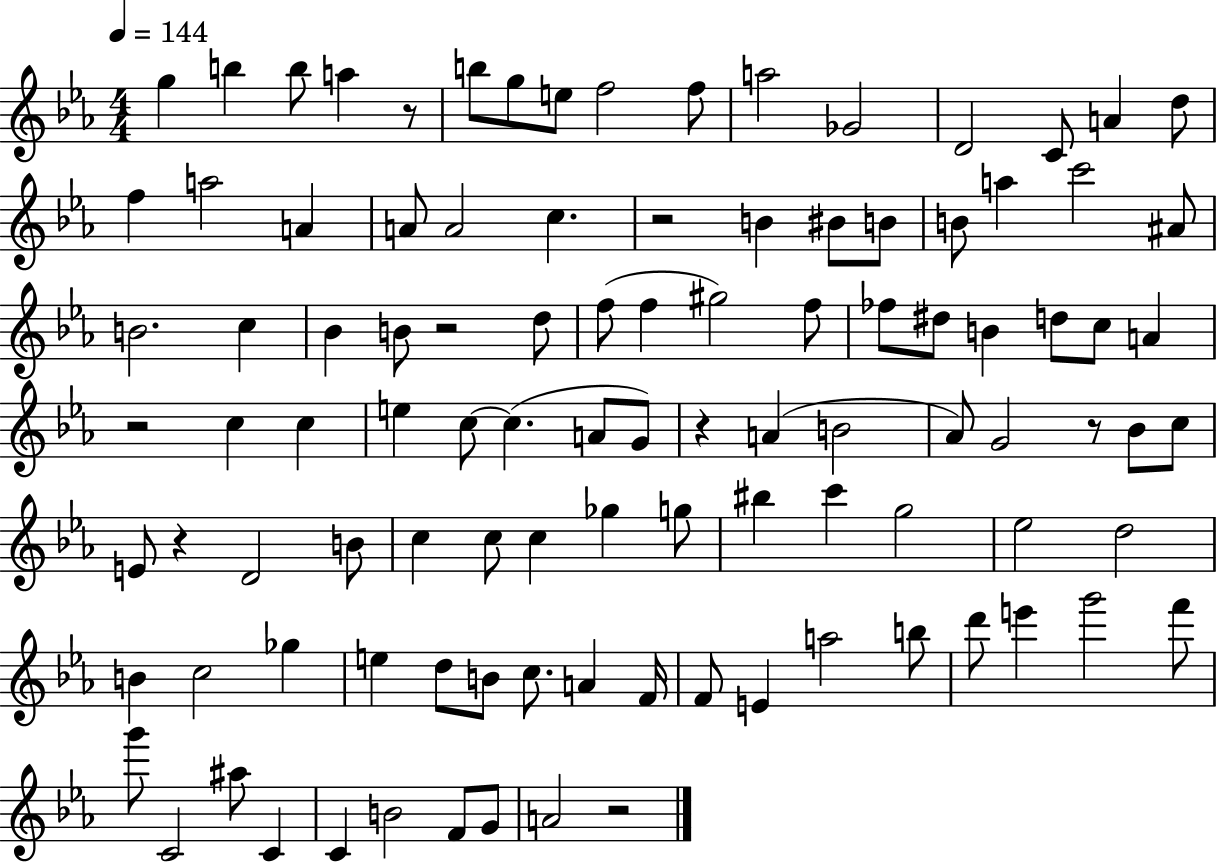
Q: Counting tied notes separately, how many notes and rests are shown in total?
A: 103